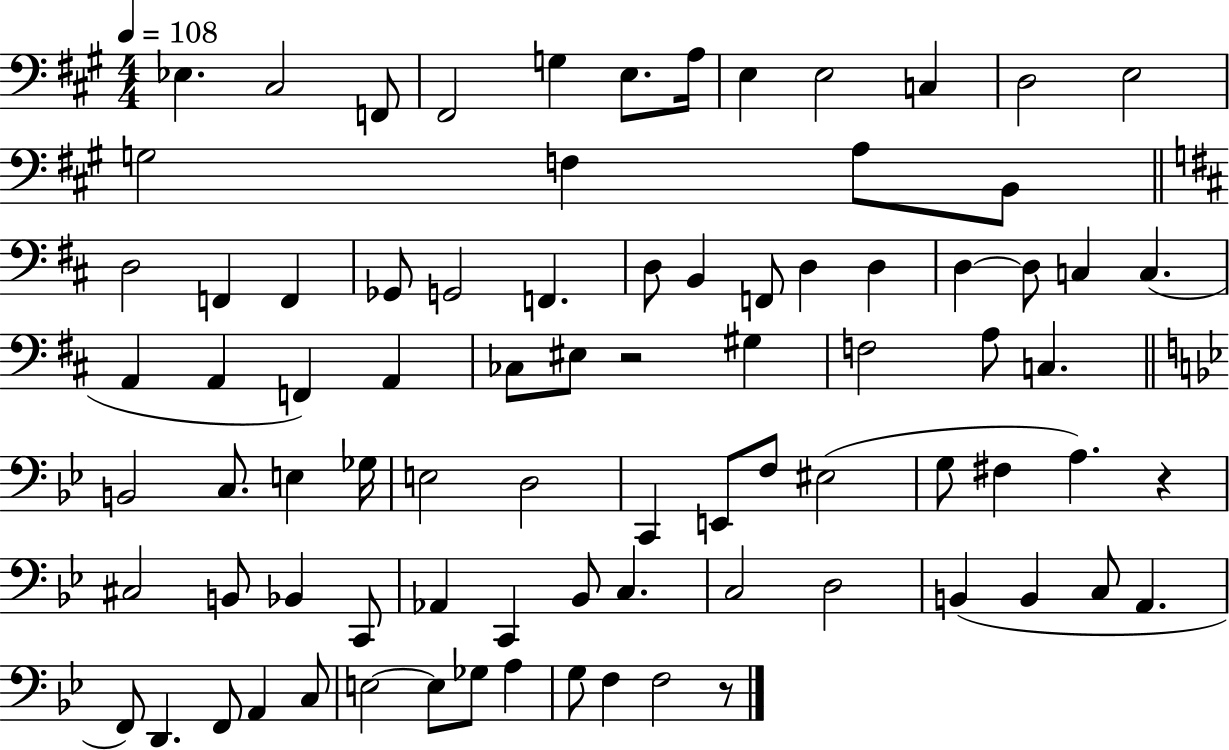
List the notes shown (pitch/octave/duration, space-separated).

Eb3/q. C#3/h F2/e F#2/h G3/q E3/e. A3/s E3/q E3/h C3/q D3/h E3/h G3/h F3/q A3/e B2/e D3/h F2/q F2/q Gb2/e G2/h F2/q. D3/e B2/q F2/e D3/q D3/q D3/q D3/e C3/q C3/q. A2/q A2/q F2/q A2/q Cb3/e E#3/e R/h G#3/q F3/h A3/e C3/q. B2/h C3/e. E3/q Gb3/s E3/h D3/h C2/q E2/e F3/e E#3/h G3/e F#3/q A3/q. R/q C#3/h B2/e Bb2/q C2/e Ab2/q C2/q Bb2/e C3/q. C3/h D3/h B2/q B2/q C3/e A2/q. F2/e D2/q. F2/e A2/q C3/e E3/h E3/e Gb3/e A3/q G3/e F3/q F3/h R/e